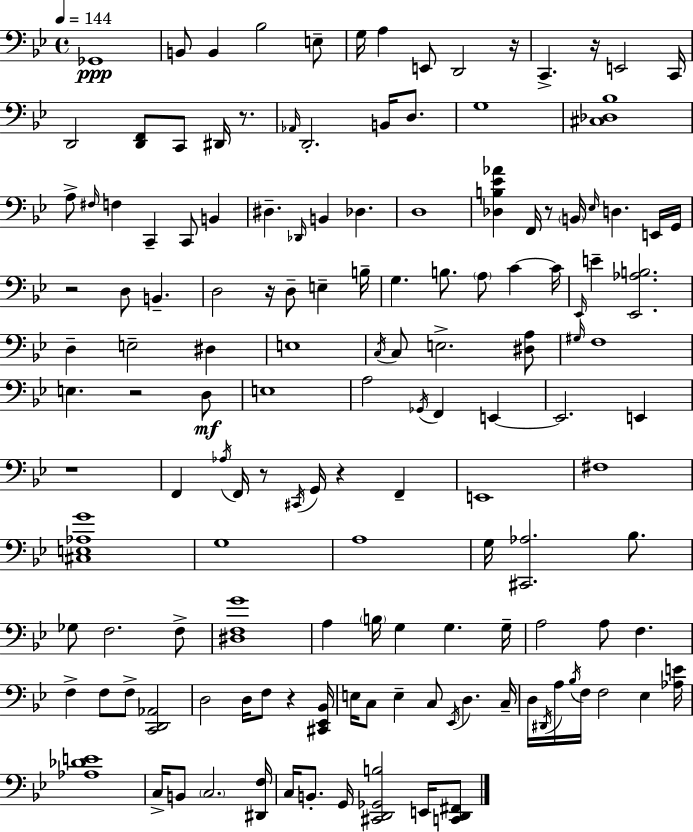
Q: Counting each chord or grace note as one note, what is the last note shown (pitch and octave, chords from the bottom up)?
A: [C2,D2,F#2]